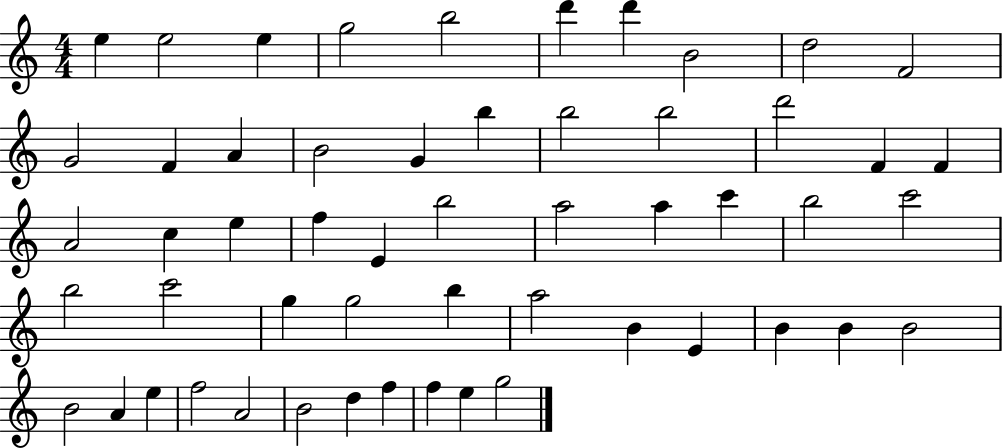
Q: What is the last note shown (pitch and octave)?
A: G5